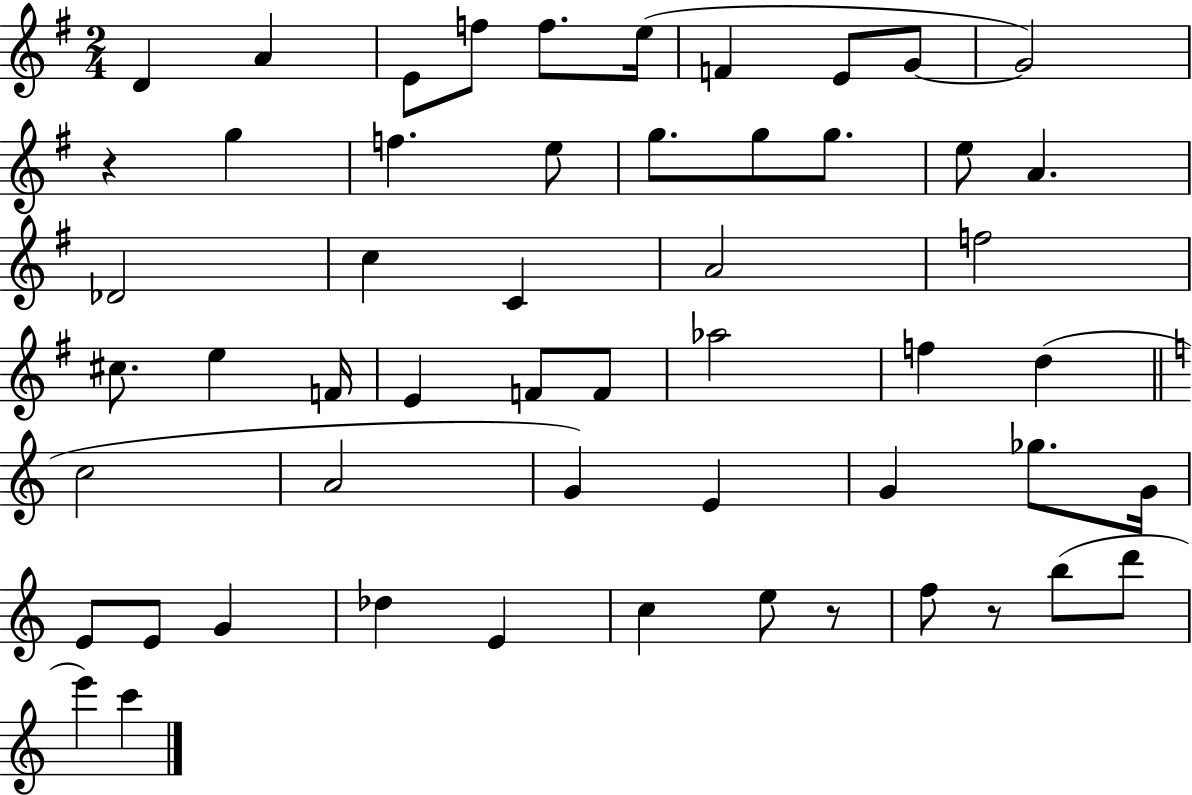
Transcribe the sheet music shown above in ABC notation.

X:1
T:
M:2/4
L:1/8
K:G
D2 A2 | E =f =f3/2 (e/2 | =F2 E G- | G4) |
z2 g2 | =f3 e | g3/2 g g3/2 | e A3 |
_D4 | c2 C2 | A4 | =f4 |
^c3/2 e2 =F/2 | E2 =F =F | _a4 | =f2 (d2 ||
K:Am
c4 | A4 | G2) E2 | G2 _g3/2 =G/2 |
E E G2 | _d2 E2 | c2 e z | f z (b d' |
e'2) c'2 |]